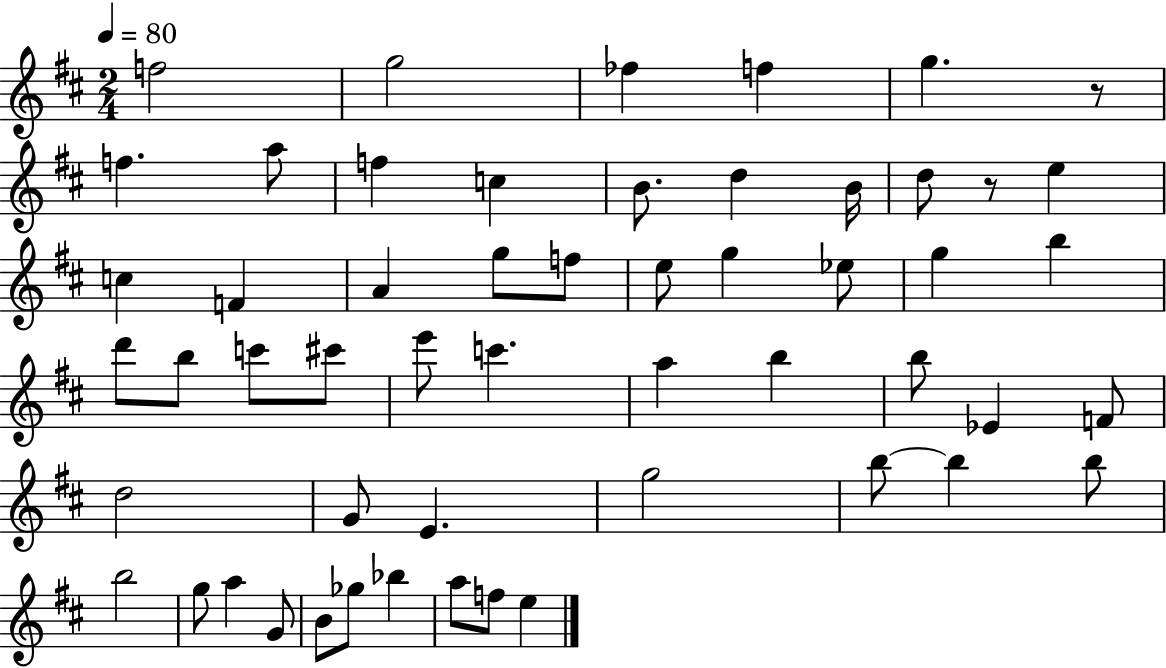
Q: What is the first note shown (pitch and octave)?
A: F5